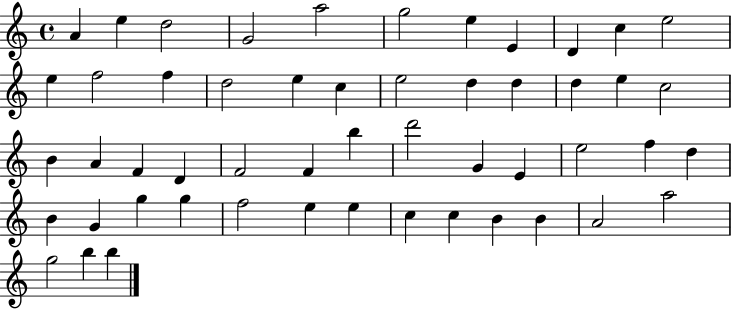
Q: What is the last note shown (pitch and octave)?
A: B5